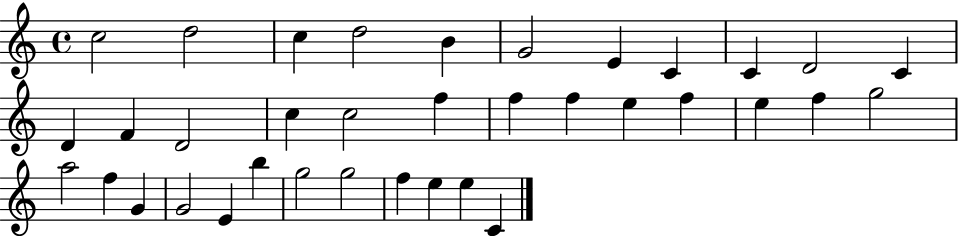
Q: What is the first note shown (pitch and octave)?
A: C5